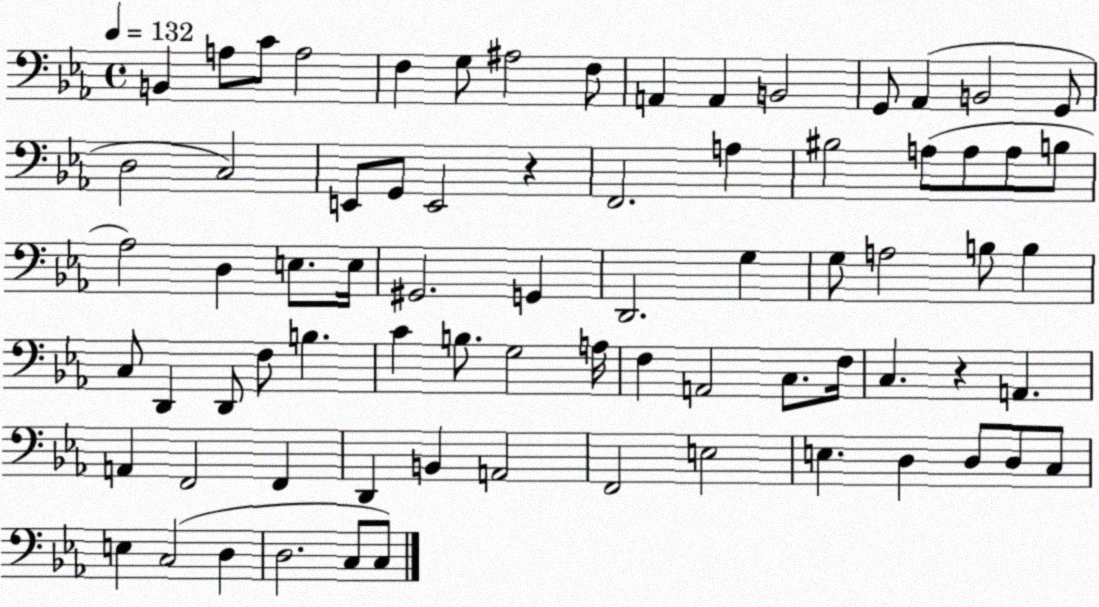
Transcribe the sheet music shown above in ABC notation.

X:1
T:
M:C
L:1/8
Q:1/4=132
K:Eb clef=bass
=B,,2 =A, C =A,4 | F,2 G, ^A,4 F, | =A,,2 =A,,2 =B,,4 | G,, (A,,2 =B,,4 G,, |
D,4 C,4) | =E,, G,, =E,,4 z2 | F,,6 =A,2 | ^B,4 (=A, =A, =A, =B, |
A,4) D,2 =E,3/2 =E,/2 | ^G,,6 =G,,2 | D,,6 G,2 | G, =A,4 =B, =B,2 |
C, D,,2 D,, F, =B,3 | C2 =B,3/2 G,4 =A,/2 | F,2 =A,,4 C,3/2 F,/2 | C,3 z2 =A,,3 |
=A,,2 F,,4 F,,2 | D,,2 =B,,2 =A,,4 | F,,4 =E,4 | =E,3 D,2 D, D, C, |
=E,2 (C,4 D,2 | D,6 C, C,) |]